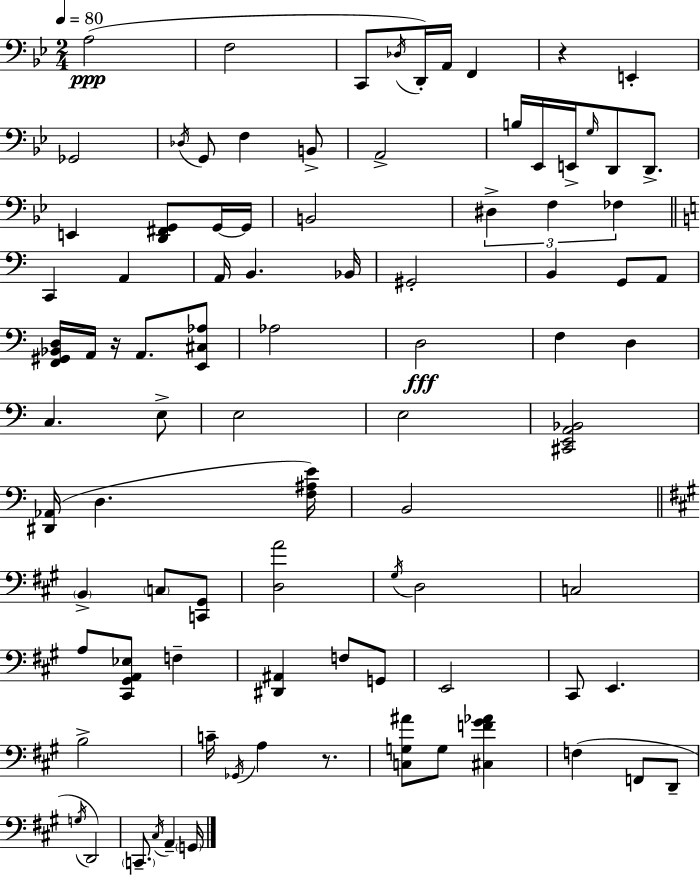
X:1
T:
M:2/4
L:1/8
Q:1/4=80
K:Bb clef=bass
(!ppp!A,4 | F,4 | C,, {/_D,/2} .=D,,/2) A,,/2 F,,2 | z2 .=E,,2 |
_G,,4 | {/_D,/2} G,, F,2 !accent!=B,, | !accent!A,,4 | =B,/2 E,,/2 !accent!=E,,/2 {G,/2} D,, !accent!D,,3/2 |
=E,,2 [D,,^F,,G,,] G,,/2- G,,/2 | =B,,4 | (3!accent!^D,2 F,2 _F,2 ||
K:Am clef=bass
C,,2 A,,2 | A,,/2 B,,3 _B,,/2 | .^G,,4 | B,,2 G,, A,, |
[F,,^G,,_B,,D,]/2 A,,/2 z/2 A,,3/2 [E,,^C,_A,] | _A,4 | !fff!D,4 | F,2 D,2 |
C,3 !accent!E, | E,4 | E,4 | [^C,,E,,A,,_B,,]4 |
([^D,,_A,,]/2 =D,3 [F,^A,E]/2) | B,,4 ||
K:A clef=bass
!accent!B,,2 =C, [=C,,G,,] | [D,A]4 | {/G,/2} D,4 | =C,4 |
A, [C,,G,,A,,_E,] !tenuto!=F,2 | [^D,,^A,,]2 =F, =G,, | E,,4 | C,, E,,3 |
!accent!B,4 | !tenuto!=C/2 {/_G,,/2} A,2 z3/2 | [=C,=G,^A] =G, [^C,=F^G_A]2 | (=F,2 =F,, !tenuto!D,, |
{/=G,/2} D,,4) | !tenuto!=C,,3/2 {/^C,/2} !tenuto!A,,2 =G,,/2 |]